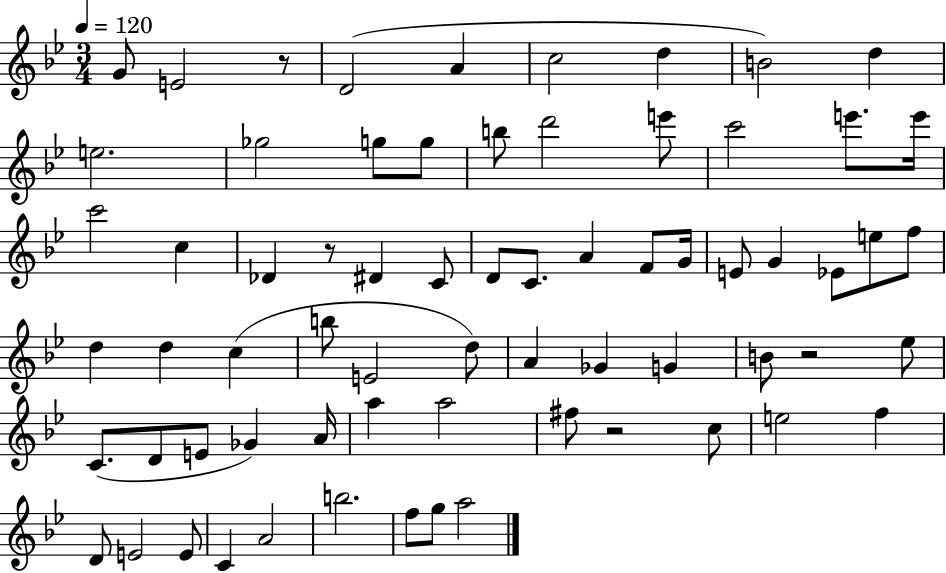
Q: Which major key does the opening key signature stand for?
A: Bb major